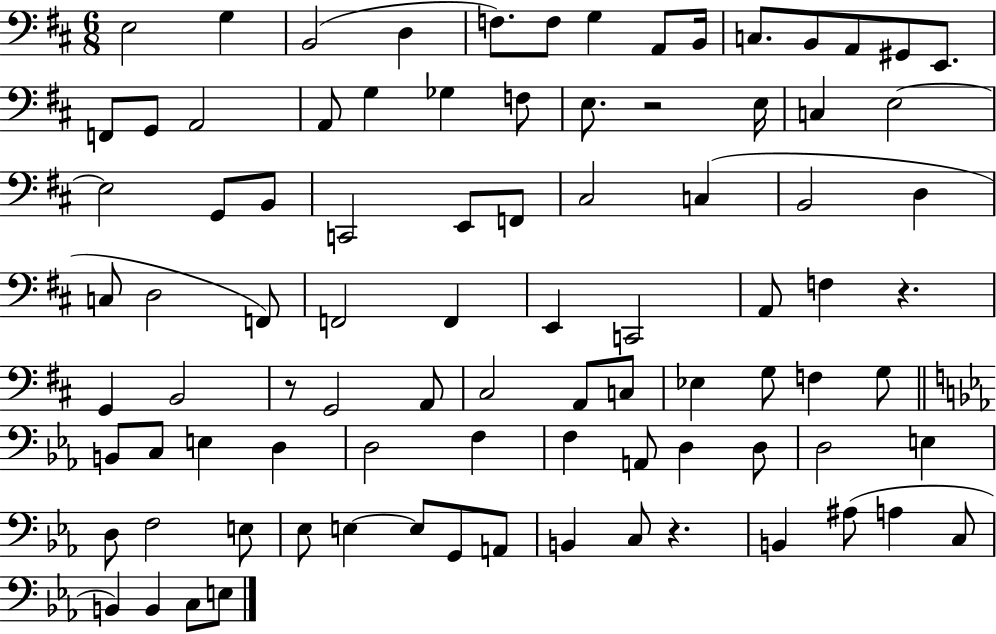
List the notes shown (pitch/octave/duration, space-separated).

E3/h G3/q B2/h D3/q F3/e. F3/e G3/q A2/e B2/s C3/e. B2/e A2/e G#2/e E2/e. F2/e G2/e A2/h A2/e G3/q Gb3/q F3/e E3/e. R/h E3/s C3/q E3/h E3/h G2/e B2/e C2/h E2/e F2/e C#3/h C3/q B2/h D3/q C3/e D3/h F2/e F2/h F2/q E2/q C2/h A2/e F3/q R/q. G2/q B2/h R/e G2/h A2/e C#3/h A2/e C3/e Eb3/q G3/e F3/q G3/e B2/e C3/e E3/q D3/q D3/h F3/q F3/q A2/e D3/q D3/e D3/h E3/q D3/e F3/h E3/e Eb3/e E3/q E3/e G2/e A2/e B2/q C3/e R/q. B2/q A#3/e A3/q C3/e B2/q B2/q C3/e E3/e